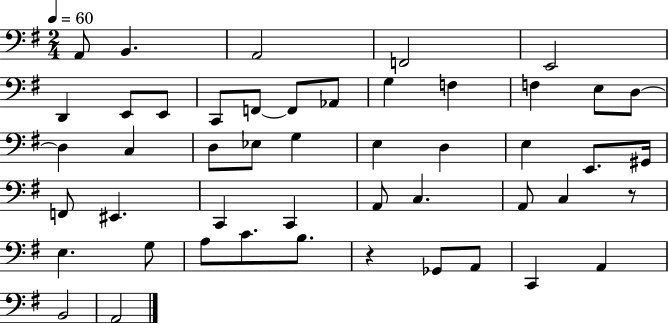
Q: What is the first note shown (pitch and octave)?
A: A2